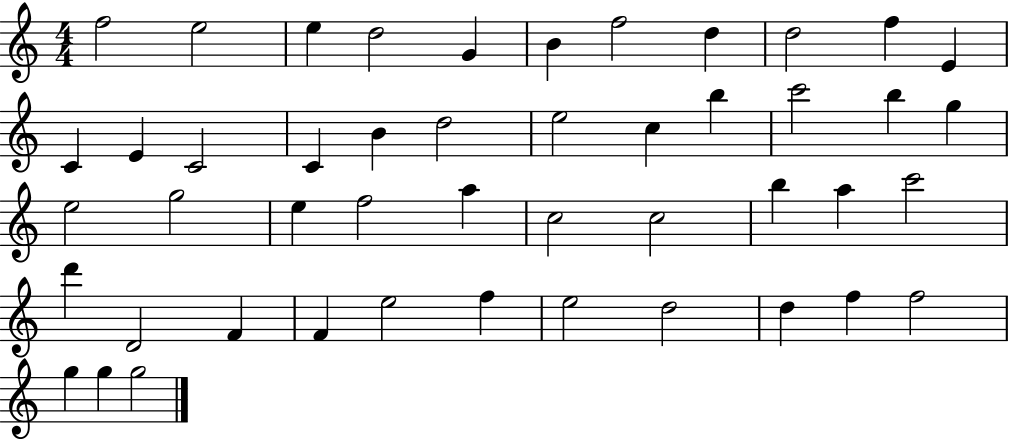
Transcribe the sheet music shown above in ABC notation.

X:1
T:
M:4/4
L:1/8
K:C
f4 e4 | e2 d4 G2 | B2 f4 d2 | d4 f2 E2 |
C2 E2 C4 | C2 B2 d4 | e4 c2 b2 | c'4 b2 g2 |
e4 g4 | e2 f4 a2 | c4 c4 | b2 a2 c'4 |
d'2 D4 F2 | F2 e4 f2 | e4 d4 | d2 f2 f4 |
g2 g2 g4 |]